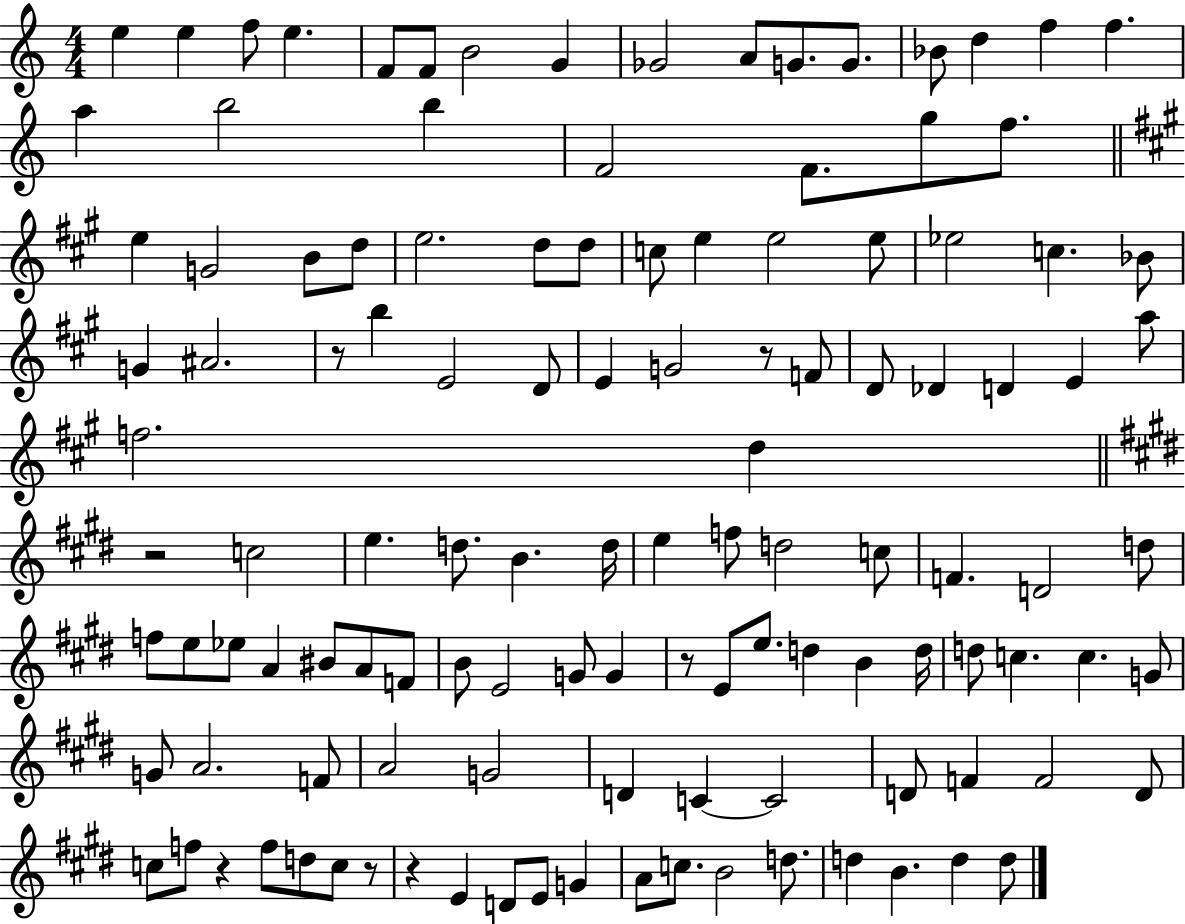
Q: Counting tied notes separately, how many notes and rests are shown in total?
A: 120